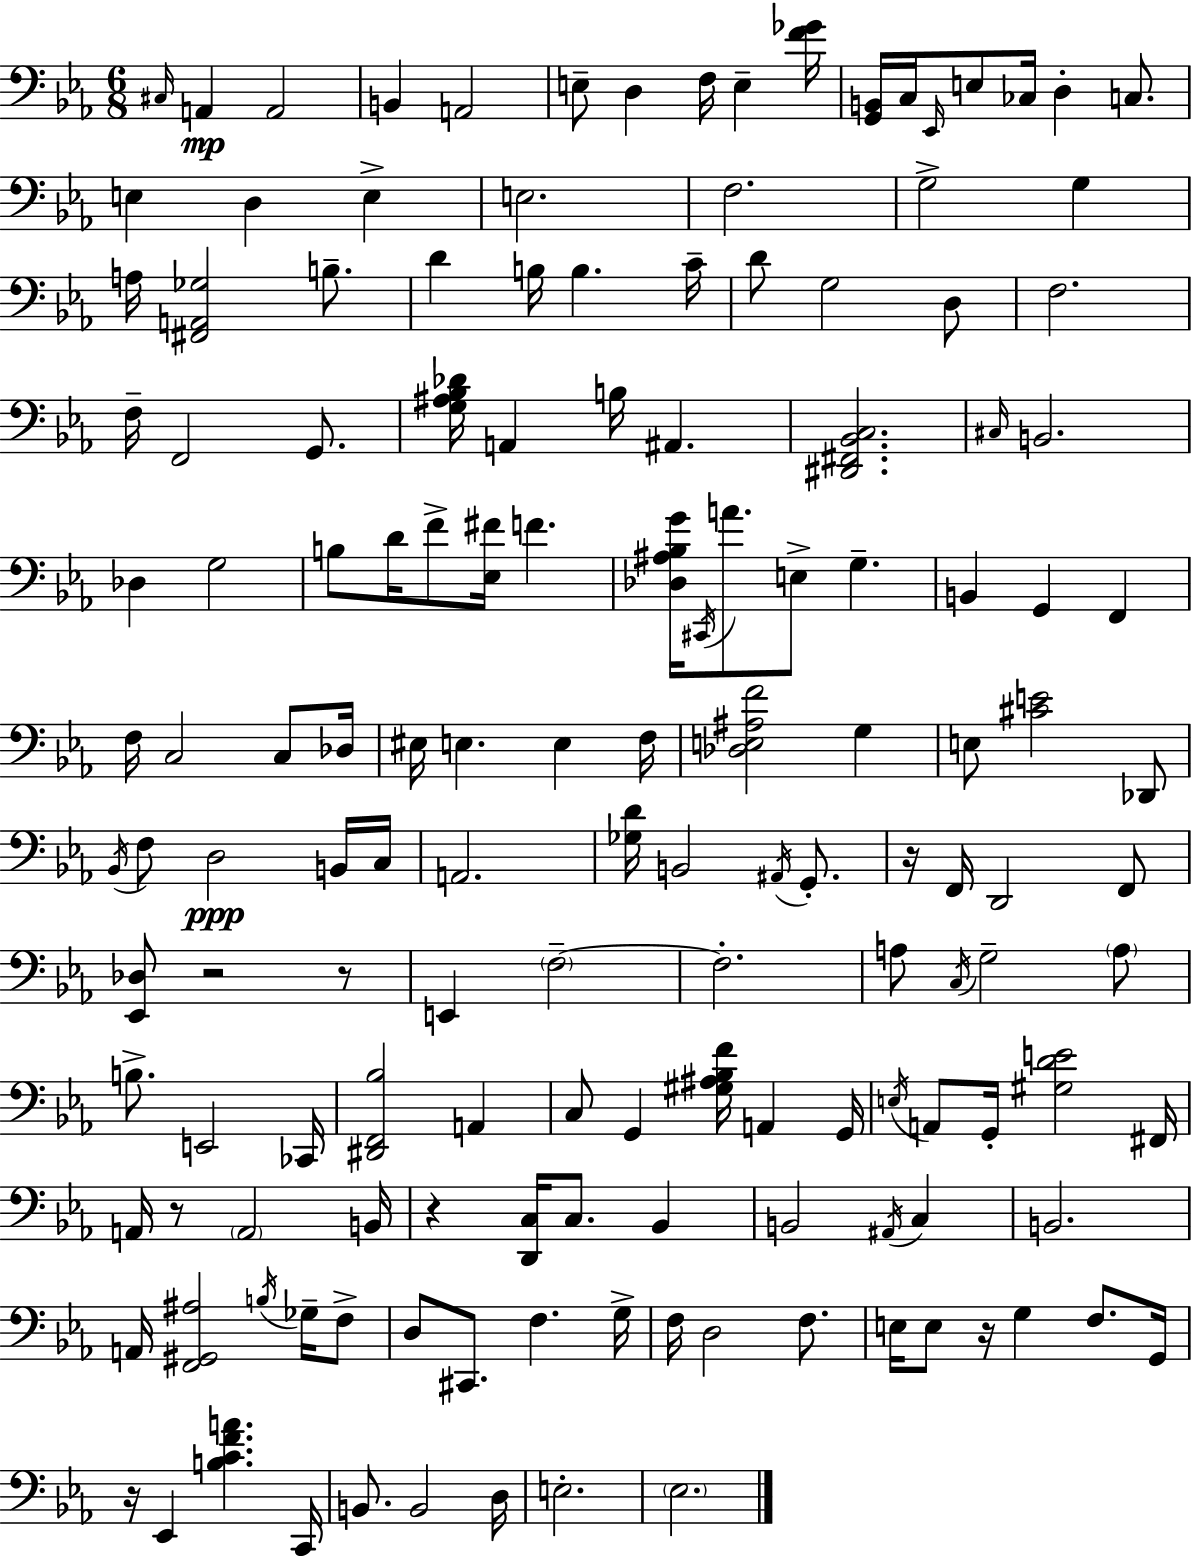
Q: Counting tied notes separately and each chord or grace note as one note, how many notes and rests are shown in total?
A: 151